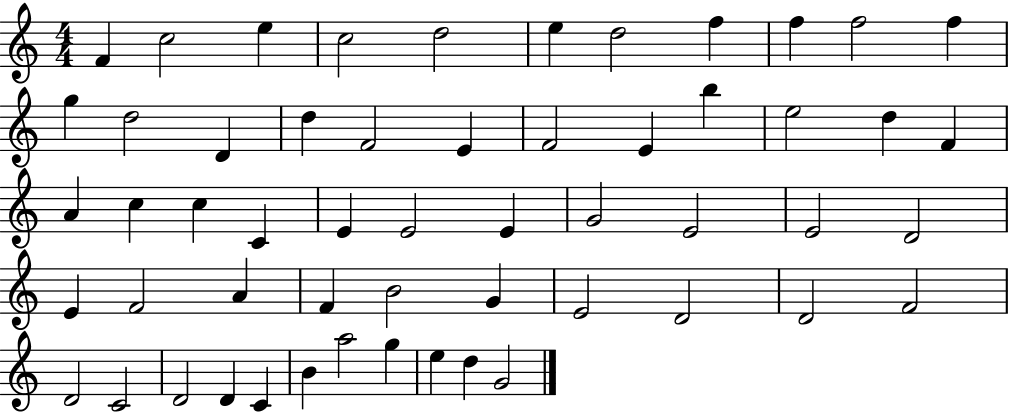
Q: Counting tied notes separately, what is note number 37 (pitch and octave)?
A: A4